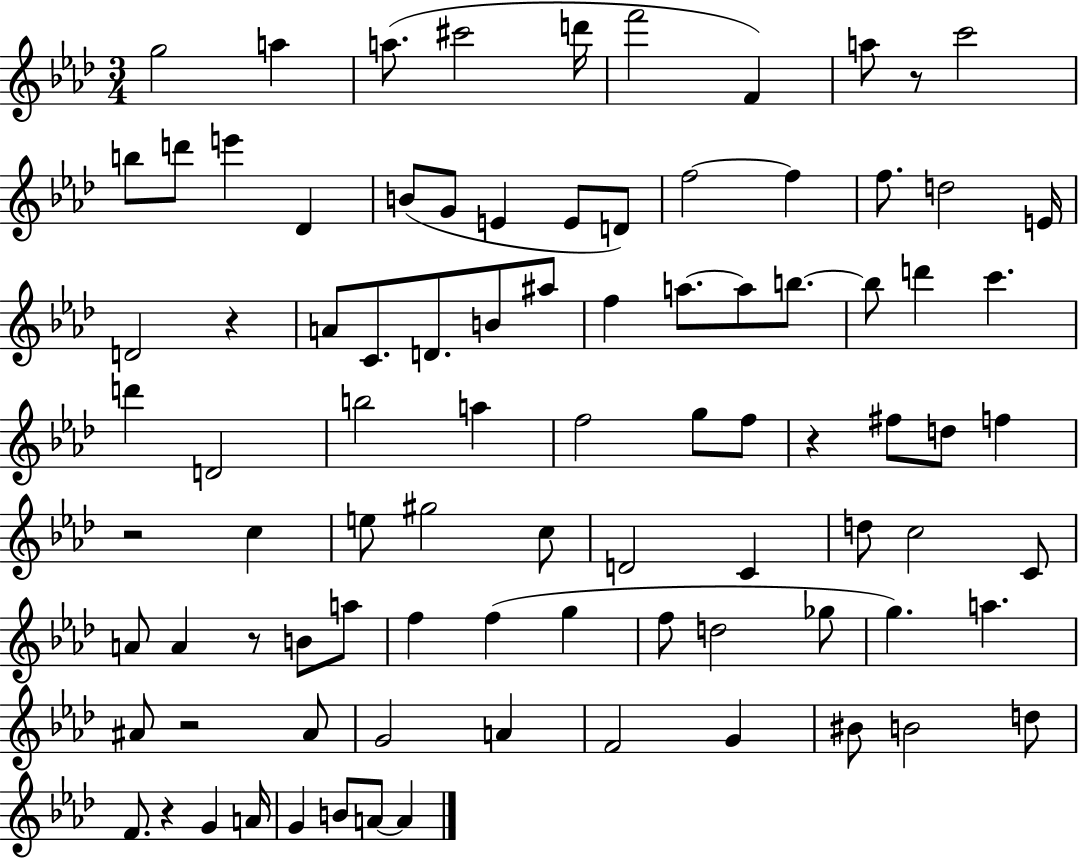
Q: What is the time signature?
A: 3/4